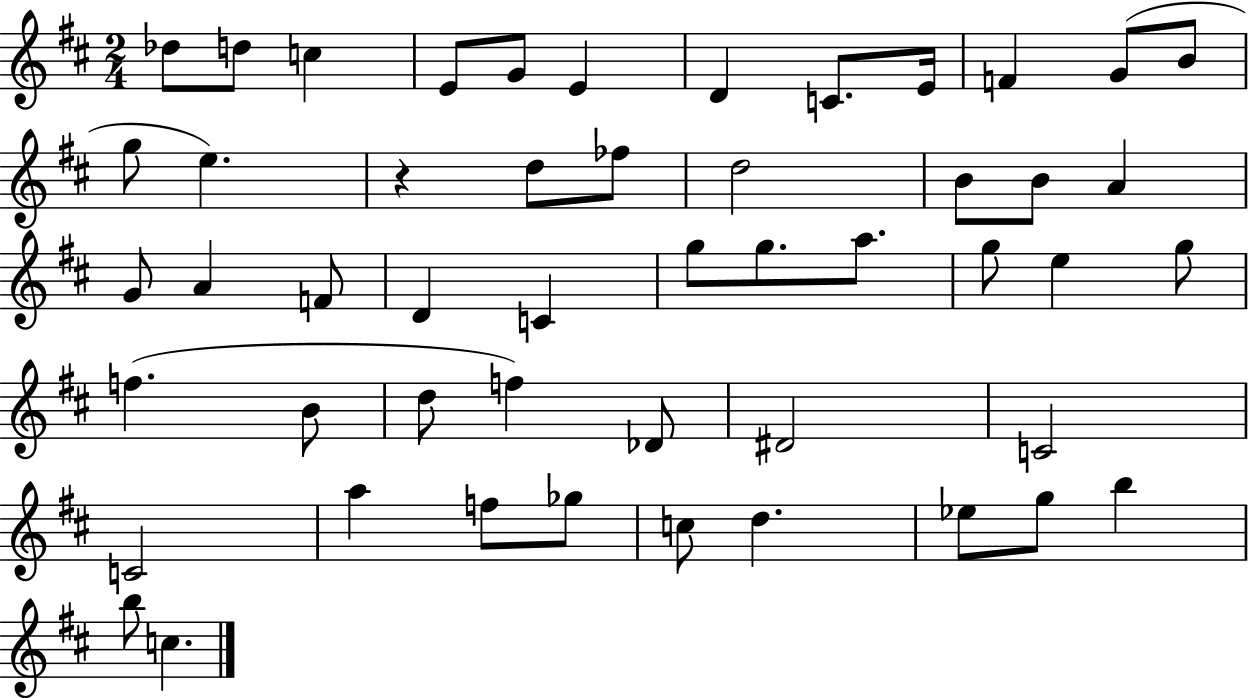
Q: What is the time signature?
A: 2/4